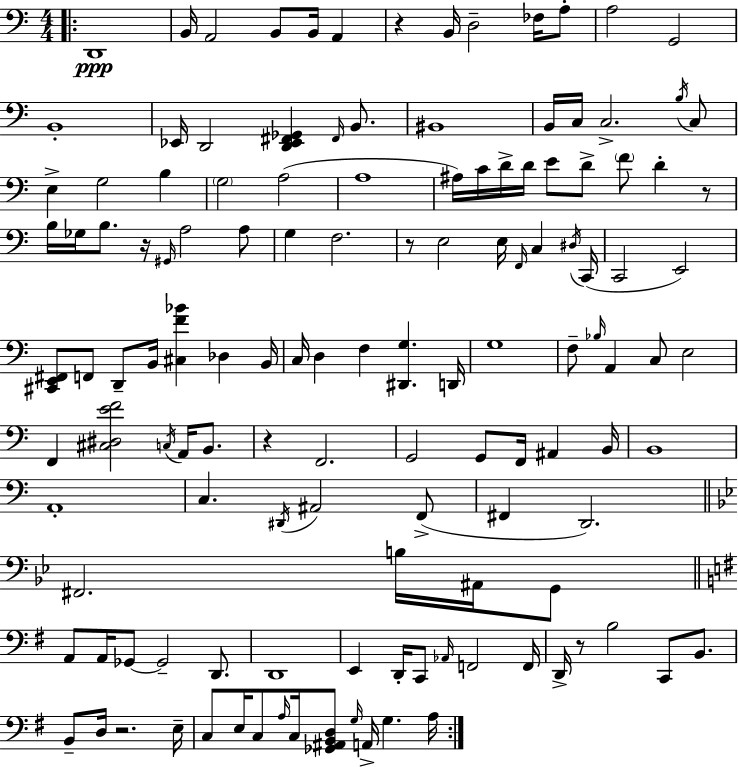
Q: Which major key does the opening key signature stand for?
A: C major